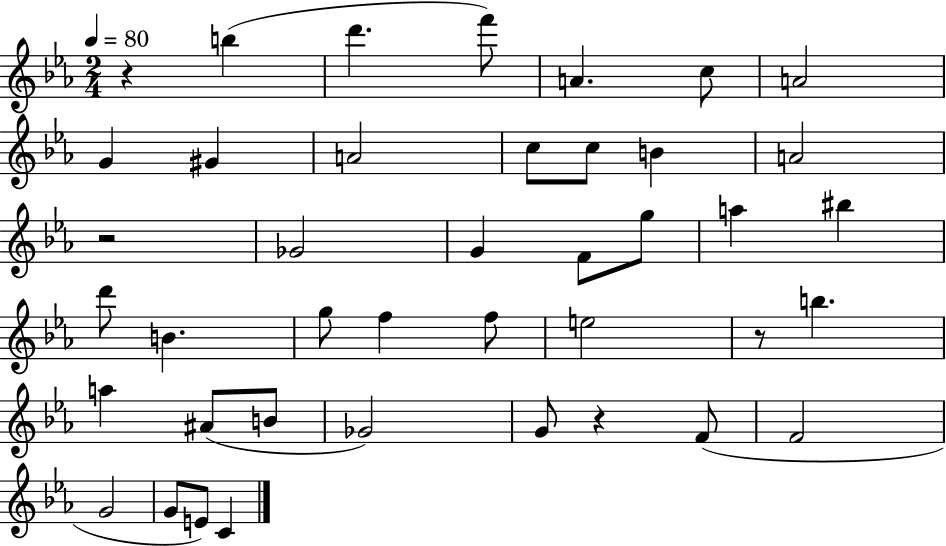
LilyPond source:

{
  \clef treble
  \numericTimeSignature
  \time 2/4
  \key ees \major
  \tempo 4 = 80
  r4 b''4( | d'''4. f'''8) | a'4. c''8 | a'2 | \break g'4 gis'4 | a'2 | c''8 c''8 b'4 | a'2 | \break r2 | ges'2 | g'4 f'8 g''8 | a''4 bis''4 | \break d'''8 b'4. | g''8 f''4 f''8 | e''2 | r8 b''4. | \break a''4 ais'8( b'8 | ges'2) | g'8 r4 f'8( | f'2 | \break g'2 | g'8 e'8) c'4 | \bar "|."
}